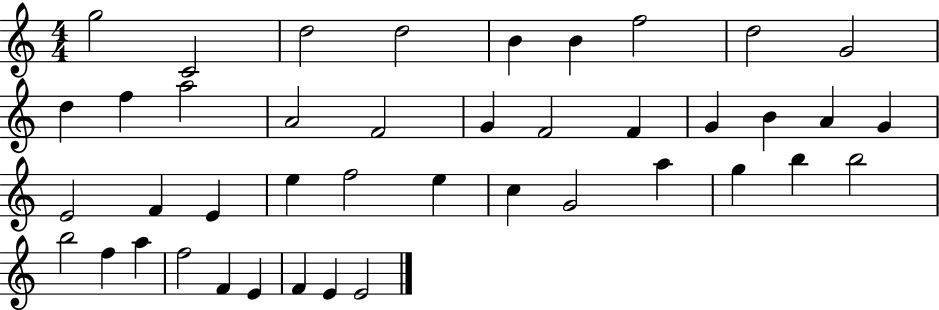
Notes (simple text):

G5/h C4/h D5/h D5/h B4/q B4/q F5/h D5/h G4/h D5/q F5/q A5/h A4/h F4/h G4/q F4/h F4/q G4/q B4/q A4/q G4/q E4/h F4/q E4/q E5/q F5/h E5/q C5/q G4/h A5/q G5/q B5/q B5/h B5/h F5/q A5/q F5/h F4/q E4/q F4/q E4/q E4/h